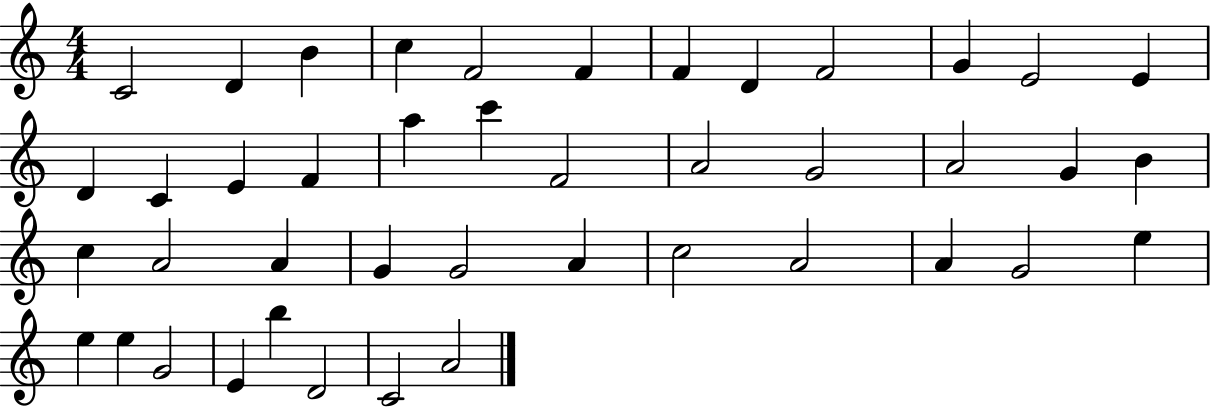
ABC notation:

X:1
T:
M:4/4
L:1/8
K:C
C4 D2 B2 | c2 F4 F2 | F2 D2 F4 | G2 E4 E2 |
D2 C2 E2 F2 | a2 c'2 F4 | A4 G4 | A4 G2 B2 |
c2 A4 A2 | G2 G4 A2 | c4 A4 | A2 G4 e2 |
e2 e2 G4 | E2 b2 D4 | C4 A4 |]